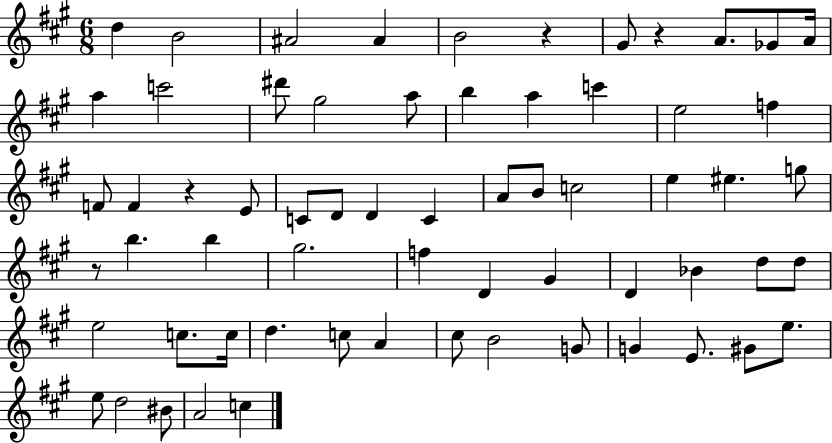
D5/q B4/h A#4/h A#4/q B4/h R/q G#4/e R/q A4/e. Gb4/e A4/s A5/q C6/h D#6/e G#5/h A5/e B5/q A5/q C6/q E5/h F5/q F4/e F4/q R/q E4/e C4/e D4/e D4/q C4/q A4/e B4/e C5/h E5/q E#5/q. G5/e R/e B5/q. B5/q G#5/h. F5/q D4/q G#4/q D4/q Bb4/q D5/e D5/e E5/h C5/e. C5/s D5/q. C5/e A4/q C#5/e B4/h G4/e G4/q E4/e. G#4/e E5/e. E5/e D5/h B#4/e A4/h C5/q